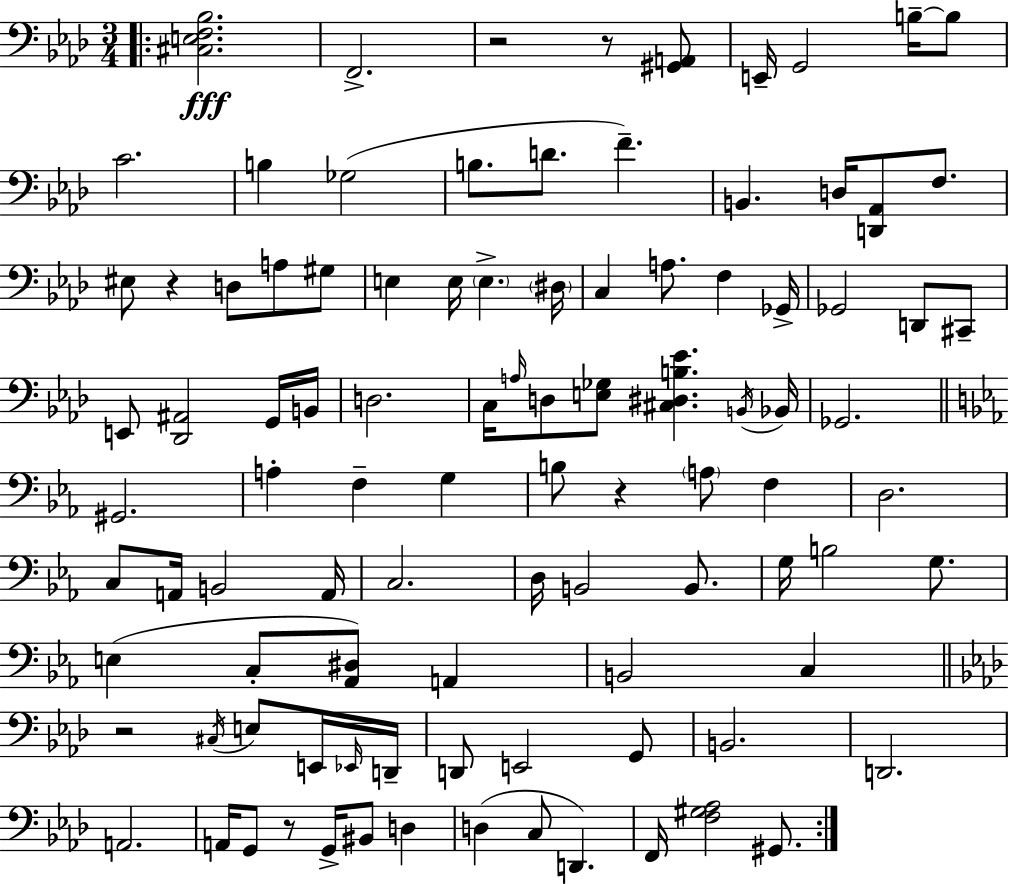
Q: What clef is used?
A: bass